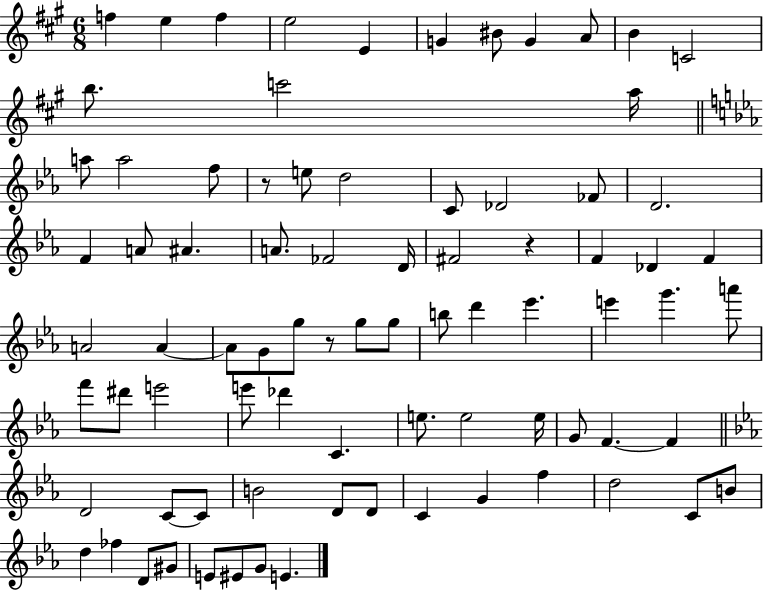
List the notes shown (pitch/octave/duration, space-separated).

F5/q E5/q F5/q E5/h E4/q G4/q B#4/e G4/q A4/e B4/q C4/h B5/e. C6/h A5/s A5/e A5/h F5/e R/e E5/e D5/h C4/e Db4/h Fb4/e D4/h. F4/q A4/e A#4/q. A4/e. Fb4/h D4/s F#4/h R/q F4/q Db4/q F4/q A4/h A4/q A4/e G4/e G5/e R/e G5/e G5/e B5/e D6/q Eb6/q. E6/q G6/q. A6/e F6/e D#6/e E6/h E6/e Db6/q C4/q. E5/e. E5/h E5/s G4/e F4/q. F4/q D4/h C4/e C4/e B4/h D4/e D4/e C4/q G4/q F5/q D5/h C4/e B4/e D5/q Fb5/q D4/e G#4/e E4/e E#4/e G4/e E4/q.